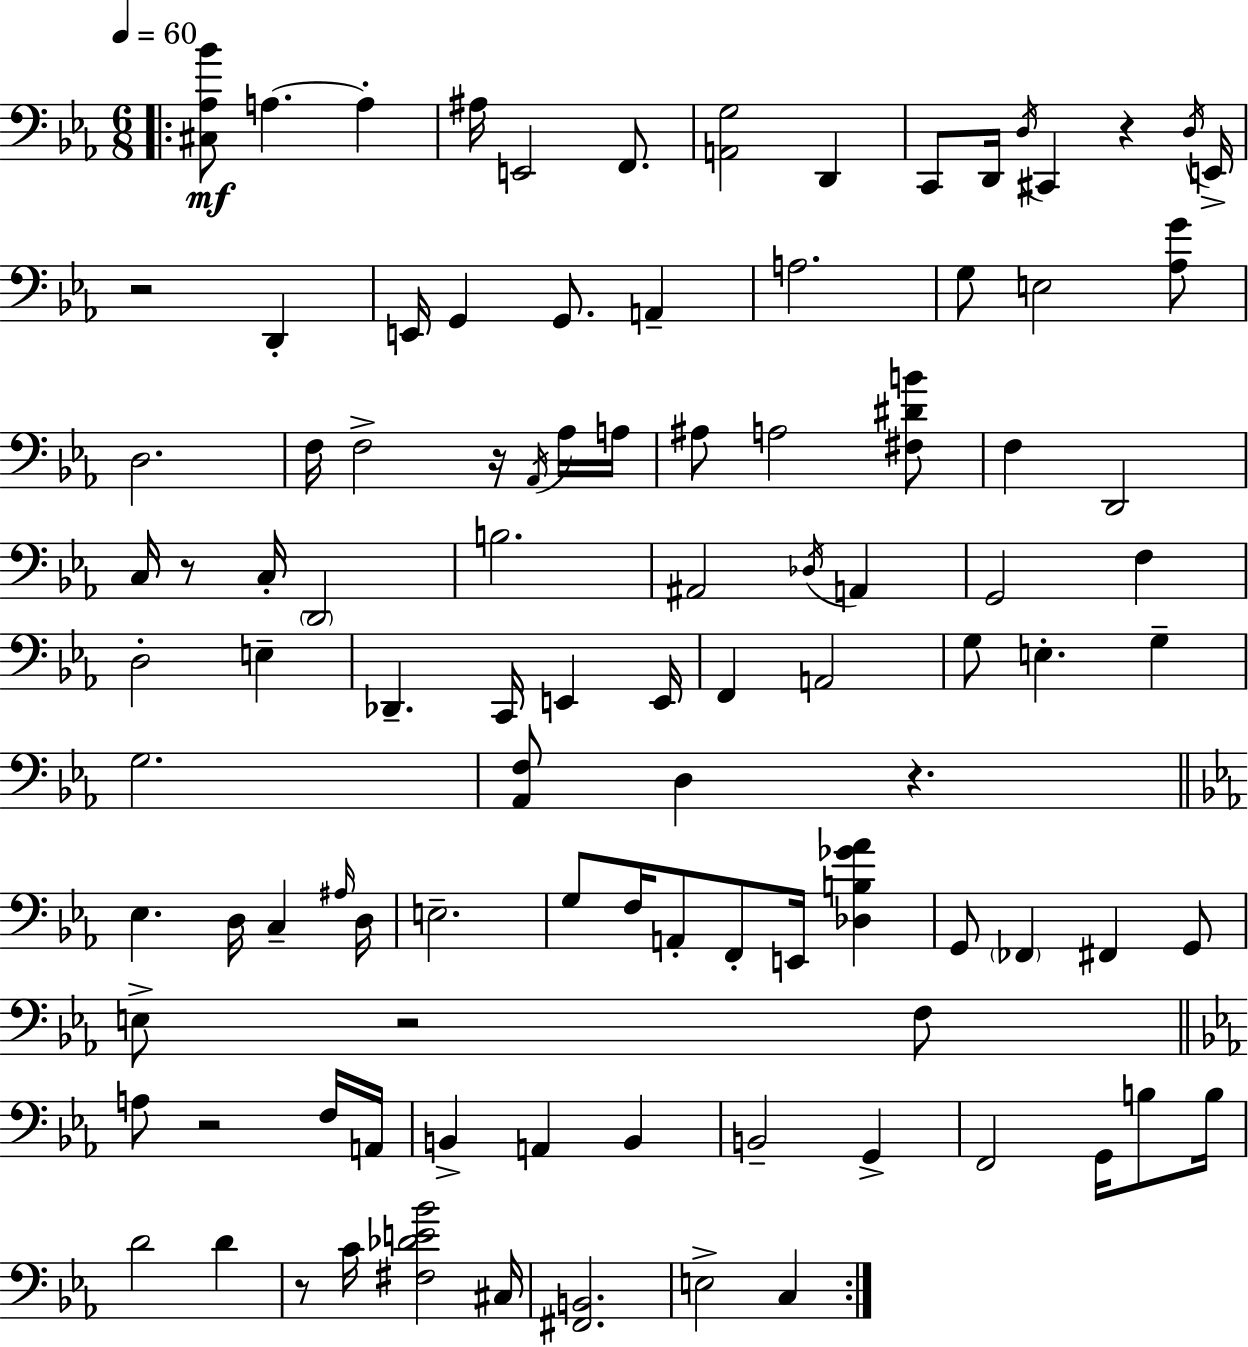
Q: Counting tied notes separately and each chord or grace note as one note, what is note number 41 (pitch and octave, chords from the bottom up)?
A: A2